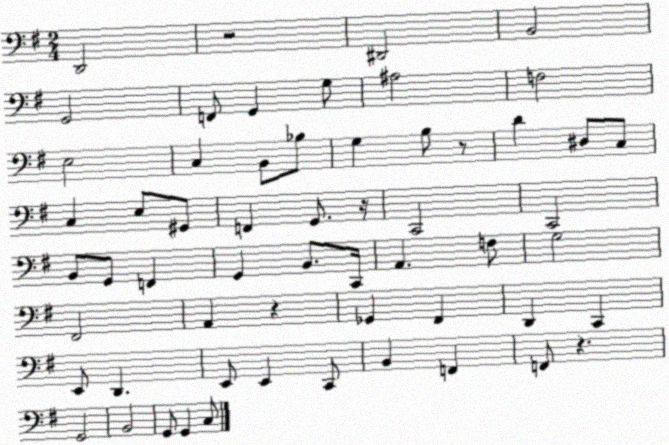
X:1
T:
M:2/4
L:1/8
K:G clef=bass
D,,4 | z4 | ^D,,4 | B,,4 |
G,,4 | =F,, G,,2 G, | ^A,4 | =F,4 |
E,4 | C,2 B,, _B, | G,2 B, z | D2 ^D, C, |
C,2 E, ^G,, | =F,,2 G,,3/2 z/2 | C,,4 | C,,4 |
B,, G,, =F,,2 | G,,2 B,,3/2 C,,/2 | A,,3 =F, | G,4 |
F,,4 | A,,2 z2 | _G,,2 F,,2 | D,,2 C,,2 |
E,, D,,3 | E,, E,,2 C,, | B,,2 =F,,2 | =F,, z3 |
G,,4 | B,,4 | G,, G,,2 C, |]